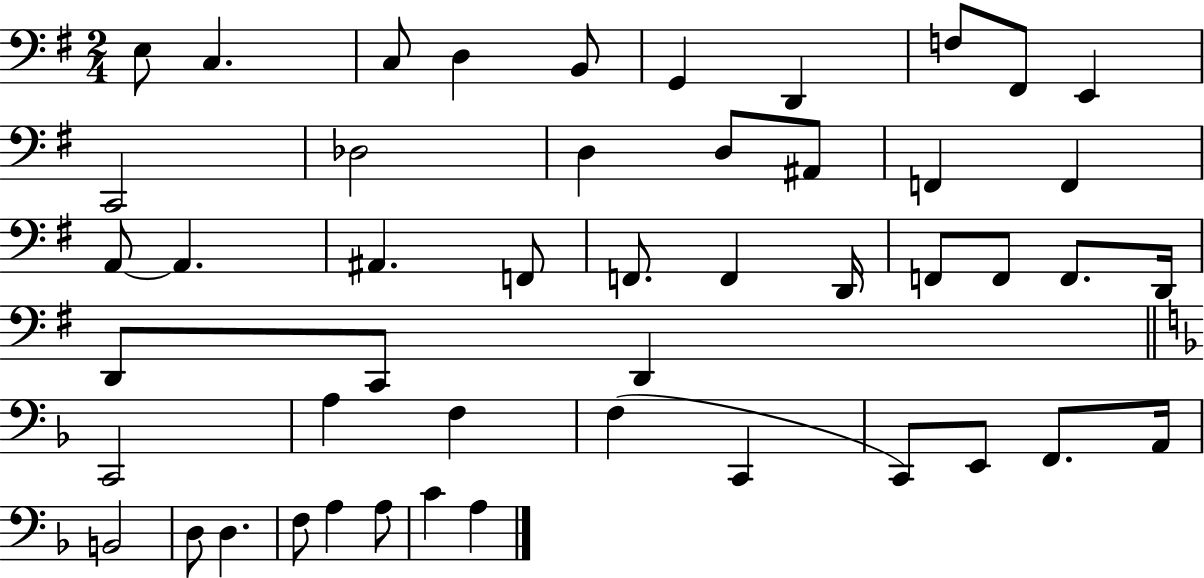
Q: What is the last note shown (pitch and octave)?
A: A3